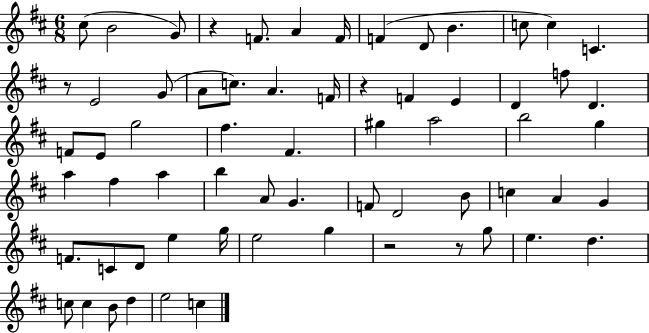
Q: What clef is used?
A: treble